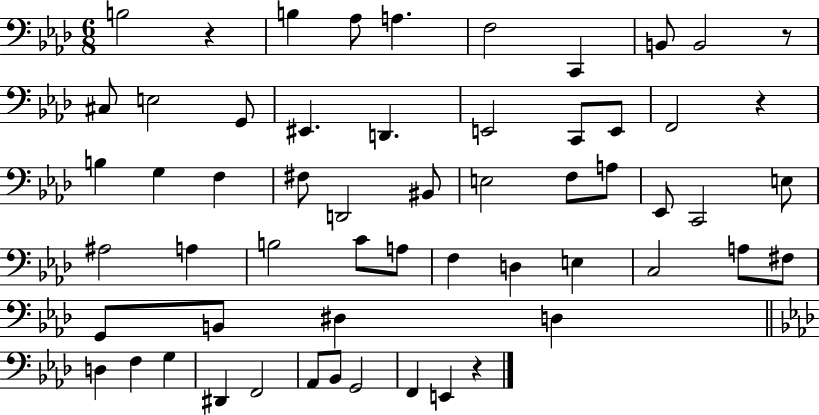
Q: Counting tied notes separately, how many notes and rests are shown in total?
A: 58